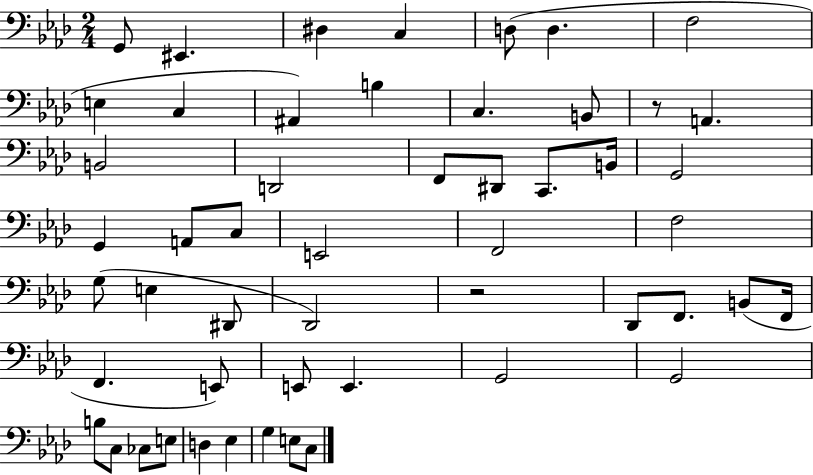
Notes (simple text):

G2/e E#2/q. D#3/q C3/q D3/e D3/q. F3/h E3/q C3/q A#2/q B3/q C3/q. B2/e R/e A2/q. B2/h D2/h F2/e D#2/e C2/e. B2/s G2/h G2/q A2/e C3/e E2/h F2/h F3/h G3/e E3/q D#2/e Db2/h R/h Db2/e F2/e. B2/e F2/s F2/q. E2/e E2/e E2/q. G2/h G2/h B3/e C3/e Cb3/e E3/e D3/q Eb3/q G3/q E3/e C3/e